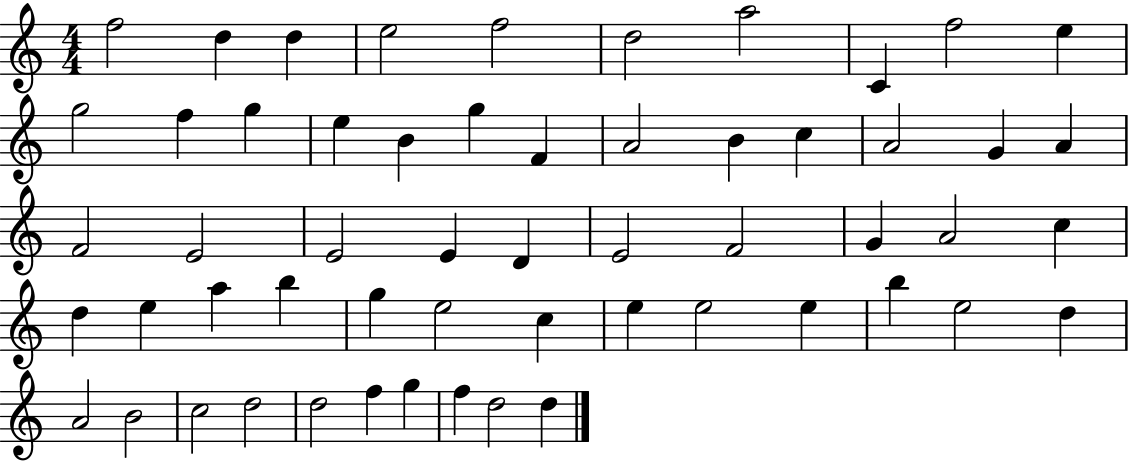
F5/h D5/q D5/q E5/h F5/h D5/h A5/h C4/q F5/h E5/q G5/h F5/q G5/q E5/q B4/q G5/q F4/q A4/h B4/q C5/q A4/h G4/q A4/q F4/h E4/h E4/h E4/q D4/q E4/h F4/h G4/q A4/h C5/q D5/q E5/q A5/q B5/q G5/q E5/h C5/q E5/q E5/h E5/q B5/q E5/h D5/q A4/h B4/h C5/h D5/h D5/h F5/q G5/q F5/q D5/h D5/q